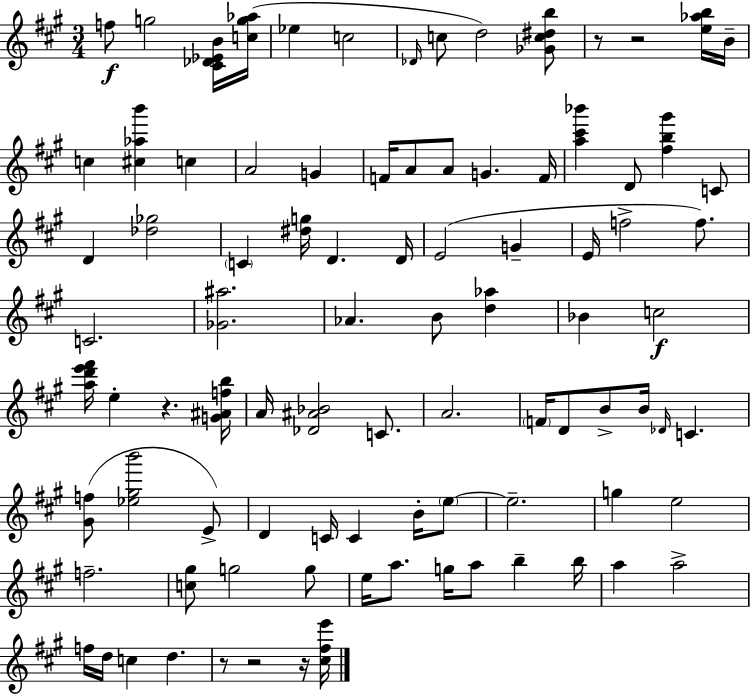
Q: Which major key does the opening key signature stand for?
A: A major